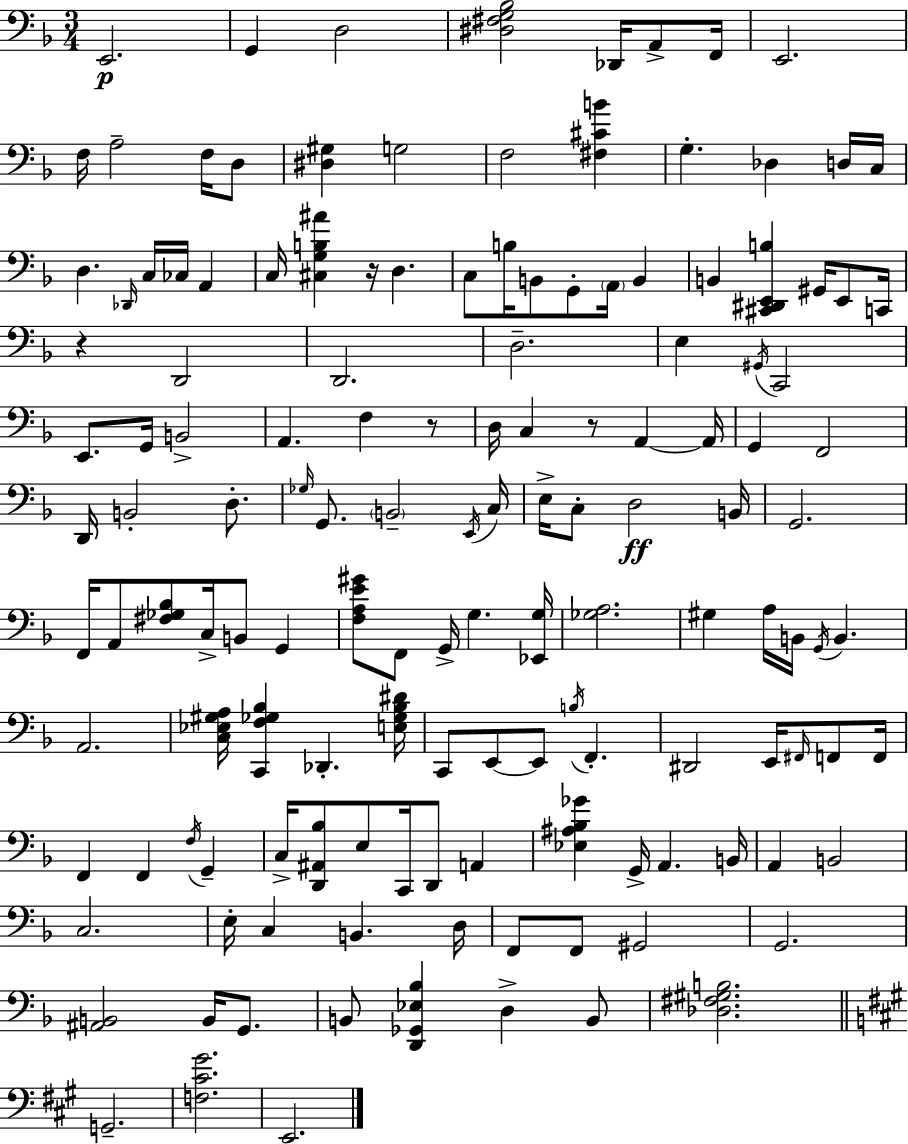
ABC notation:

X:1
T:
M:3/4
L:1/8
K:F clef=bass
!p!E,,6 | G,,2 D,4 | [^D,^F,G,B,]4 _D,,/2 !accent!A,, =F,,/2 | E,,6 |
F,/2 !tenuto!A,4 F,/2 D, | [^D,^G,]2 =G,4 | F,4 [^F,^C=B]2 | .G,3 _D,2 =D,/2 C,/2 |
D,3 {_D,,/2} C,/2 _C,/2 A,,2 | C,/2 [^C,G,=B,^A]2 z/2 D,3 | C, =B,/2 =B,, .G,, A,,/2 =B,,2 | =B,,2 [^C,,^D,,E,,=B,]2 ^G,,/2 E,, =C,,/2 |
z2 D,,4 | D,,6 | !tenuto!D,6 | E,2 {/^G,,/2} C,,4 |
E,,3/2 G,,/2 !accent!=B,,4 | A,,3 F,2 z | D,/2 C,2 z A,,2- A,,/2 | G,,2 F,,4 |
D,,/2 .=B,,4 .D,3/2 | {_G,/2} =G,,3/2 !tenuto!=B,,4 {/E,,/2} C,/2 | !accent!E,/2 .C, !ff!D,4 =B,,/2 | G,,6 |
F,,/2 A,, [^F,_G,B,] !accent!C,/2 =B,, =G,,2 | [F,A,E^G] F,, !accent!=G,,/2 =G,3 [_E,,=G,]/2 | [_G,A,]6 | ^G,2 A,/2 =B,,/2 {/=G,,/2} =B,,3 |
A,,6 | [C,_E,^G,A,]/2 [C,,F,_G,B,]2 ._D,,3 [=E,_G,B,^D]/2 | C,, E,,- E,, {/=B,/2} .F,,3 | ^D,,4 E,,/2 {^F,,/2} =F,, =F,,/2 |
F,,2 F,,2 {/F,/2} !tenuto!G,,2 | !accent!C,/2 [D,,^A,,B,] E, C,,/2 D,, =A,,2 | [_E,^A,B,_G]2 !accent!=G,,/2 =A,,3 =B,,/2 | A,,2 =B,,4 |
C,6 | .E,/2 C,2 =B,,3 D,/2 | F,, F,, ^G,,4 | G,,6 |
[^A,,=B,,]4 =B,,/2 G,,3/2 | =B,, [D,,_G,,_E,_B,]2 !accent!D,2 =B,, | [_D,^F,^G,=B,]6 ||
K:A clef=bass
!tenuto!=G,,6 | [=F,CG]6 | E,,6 |]